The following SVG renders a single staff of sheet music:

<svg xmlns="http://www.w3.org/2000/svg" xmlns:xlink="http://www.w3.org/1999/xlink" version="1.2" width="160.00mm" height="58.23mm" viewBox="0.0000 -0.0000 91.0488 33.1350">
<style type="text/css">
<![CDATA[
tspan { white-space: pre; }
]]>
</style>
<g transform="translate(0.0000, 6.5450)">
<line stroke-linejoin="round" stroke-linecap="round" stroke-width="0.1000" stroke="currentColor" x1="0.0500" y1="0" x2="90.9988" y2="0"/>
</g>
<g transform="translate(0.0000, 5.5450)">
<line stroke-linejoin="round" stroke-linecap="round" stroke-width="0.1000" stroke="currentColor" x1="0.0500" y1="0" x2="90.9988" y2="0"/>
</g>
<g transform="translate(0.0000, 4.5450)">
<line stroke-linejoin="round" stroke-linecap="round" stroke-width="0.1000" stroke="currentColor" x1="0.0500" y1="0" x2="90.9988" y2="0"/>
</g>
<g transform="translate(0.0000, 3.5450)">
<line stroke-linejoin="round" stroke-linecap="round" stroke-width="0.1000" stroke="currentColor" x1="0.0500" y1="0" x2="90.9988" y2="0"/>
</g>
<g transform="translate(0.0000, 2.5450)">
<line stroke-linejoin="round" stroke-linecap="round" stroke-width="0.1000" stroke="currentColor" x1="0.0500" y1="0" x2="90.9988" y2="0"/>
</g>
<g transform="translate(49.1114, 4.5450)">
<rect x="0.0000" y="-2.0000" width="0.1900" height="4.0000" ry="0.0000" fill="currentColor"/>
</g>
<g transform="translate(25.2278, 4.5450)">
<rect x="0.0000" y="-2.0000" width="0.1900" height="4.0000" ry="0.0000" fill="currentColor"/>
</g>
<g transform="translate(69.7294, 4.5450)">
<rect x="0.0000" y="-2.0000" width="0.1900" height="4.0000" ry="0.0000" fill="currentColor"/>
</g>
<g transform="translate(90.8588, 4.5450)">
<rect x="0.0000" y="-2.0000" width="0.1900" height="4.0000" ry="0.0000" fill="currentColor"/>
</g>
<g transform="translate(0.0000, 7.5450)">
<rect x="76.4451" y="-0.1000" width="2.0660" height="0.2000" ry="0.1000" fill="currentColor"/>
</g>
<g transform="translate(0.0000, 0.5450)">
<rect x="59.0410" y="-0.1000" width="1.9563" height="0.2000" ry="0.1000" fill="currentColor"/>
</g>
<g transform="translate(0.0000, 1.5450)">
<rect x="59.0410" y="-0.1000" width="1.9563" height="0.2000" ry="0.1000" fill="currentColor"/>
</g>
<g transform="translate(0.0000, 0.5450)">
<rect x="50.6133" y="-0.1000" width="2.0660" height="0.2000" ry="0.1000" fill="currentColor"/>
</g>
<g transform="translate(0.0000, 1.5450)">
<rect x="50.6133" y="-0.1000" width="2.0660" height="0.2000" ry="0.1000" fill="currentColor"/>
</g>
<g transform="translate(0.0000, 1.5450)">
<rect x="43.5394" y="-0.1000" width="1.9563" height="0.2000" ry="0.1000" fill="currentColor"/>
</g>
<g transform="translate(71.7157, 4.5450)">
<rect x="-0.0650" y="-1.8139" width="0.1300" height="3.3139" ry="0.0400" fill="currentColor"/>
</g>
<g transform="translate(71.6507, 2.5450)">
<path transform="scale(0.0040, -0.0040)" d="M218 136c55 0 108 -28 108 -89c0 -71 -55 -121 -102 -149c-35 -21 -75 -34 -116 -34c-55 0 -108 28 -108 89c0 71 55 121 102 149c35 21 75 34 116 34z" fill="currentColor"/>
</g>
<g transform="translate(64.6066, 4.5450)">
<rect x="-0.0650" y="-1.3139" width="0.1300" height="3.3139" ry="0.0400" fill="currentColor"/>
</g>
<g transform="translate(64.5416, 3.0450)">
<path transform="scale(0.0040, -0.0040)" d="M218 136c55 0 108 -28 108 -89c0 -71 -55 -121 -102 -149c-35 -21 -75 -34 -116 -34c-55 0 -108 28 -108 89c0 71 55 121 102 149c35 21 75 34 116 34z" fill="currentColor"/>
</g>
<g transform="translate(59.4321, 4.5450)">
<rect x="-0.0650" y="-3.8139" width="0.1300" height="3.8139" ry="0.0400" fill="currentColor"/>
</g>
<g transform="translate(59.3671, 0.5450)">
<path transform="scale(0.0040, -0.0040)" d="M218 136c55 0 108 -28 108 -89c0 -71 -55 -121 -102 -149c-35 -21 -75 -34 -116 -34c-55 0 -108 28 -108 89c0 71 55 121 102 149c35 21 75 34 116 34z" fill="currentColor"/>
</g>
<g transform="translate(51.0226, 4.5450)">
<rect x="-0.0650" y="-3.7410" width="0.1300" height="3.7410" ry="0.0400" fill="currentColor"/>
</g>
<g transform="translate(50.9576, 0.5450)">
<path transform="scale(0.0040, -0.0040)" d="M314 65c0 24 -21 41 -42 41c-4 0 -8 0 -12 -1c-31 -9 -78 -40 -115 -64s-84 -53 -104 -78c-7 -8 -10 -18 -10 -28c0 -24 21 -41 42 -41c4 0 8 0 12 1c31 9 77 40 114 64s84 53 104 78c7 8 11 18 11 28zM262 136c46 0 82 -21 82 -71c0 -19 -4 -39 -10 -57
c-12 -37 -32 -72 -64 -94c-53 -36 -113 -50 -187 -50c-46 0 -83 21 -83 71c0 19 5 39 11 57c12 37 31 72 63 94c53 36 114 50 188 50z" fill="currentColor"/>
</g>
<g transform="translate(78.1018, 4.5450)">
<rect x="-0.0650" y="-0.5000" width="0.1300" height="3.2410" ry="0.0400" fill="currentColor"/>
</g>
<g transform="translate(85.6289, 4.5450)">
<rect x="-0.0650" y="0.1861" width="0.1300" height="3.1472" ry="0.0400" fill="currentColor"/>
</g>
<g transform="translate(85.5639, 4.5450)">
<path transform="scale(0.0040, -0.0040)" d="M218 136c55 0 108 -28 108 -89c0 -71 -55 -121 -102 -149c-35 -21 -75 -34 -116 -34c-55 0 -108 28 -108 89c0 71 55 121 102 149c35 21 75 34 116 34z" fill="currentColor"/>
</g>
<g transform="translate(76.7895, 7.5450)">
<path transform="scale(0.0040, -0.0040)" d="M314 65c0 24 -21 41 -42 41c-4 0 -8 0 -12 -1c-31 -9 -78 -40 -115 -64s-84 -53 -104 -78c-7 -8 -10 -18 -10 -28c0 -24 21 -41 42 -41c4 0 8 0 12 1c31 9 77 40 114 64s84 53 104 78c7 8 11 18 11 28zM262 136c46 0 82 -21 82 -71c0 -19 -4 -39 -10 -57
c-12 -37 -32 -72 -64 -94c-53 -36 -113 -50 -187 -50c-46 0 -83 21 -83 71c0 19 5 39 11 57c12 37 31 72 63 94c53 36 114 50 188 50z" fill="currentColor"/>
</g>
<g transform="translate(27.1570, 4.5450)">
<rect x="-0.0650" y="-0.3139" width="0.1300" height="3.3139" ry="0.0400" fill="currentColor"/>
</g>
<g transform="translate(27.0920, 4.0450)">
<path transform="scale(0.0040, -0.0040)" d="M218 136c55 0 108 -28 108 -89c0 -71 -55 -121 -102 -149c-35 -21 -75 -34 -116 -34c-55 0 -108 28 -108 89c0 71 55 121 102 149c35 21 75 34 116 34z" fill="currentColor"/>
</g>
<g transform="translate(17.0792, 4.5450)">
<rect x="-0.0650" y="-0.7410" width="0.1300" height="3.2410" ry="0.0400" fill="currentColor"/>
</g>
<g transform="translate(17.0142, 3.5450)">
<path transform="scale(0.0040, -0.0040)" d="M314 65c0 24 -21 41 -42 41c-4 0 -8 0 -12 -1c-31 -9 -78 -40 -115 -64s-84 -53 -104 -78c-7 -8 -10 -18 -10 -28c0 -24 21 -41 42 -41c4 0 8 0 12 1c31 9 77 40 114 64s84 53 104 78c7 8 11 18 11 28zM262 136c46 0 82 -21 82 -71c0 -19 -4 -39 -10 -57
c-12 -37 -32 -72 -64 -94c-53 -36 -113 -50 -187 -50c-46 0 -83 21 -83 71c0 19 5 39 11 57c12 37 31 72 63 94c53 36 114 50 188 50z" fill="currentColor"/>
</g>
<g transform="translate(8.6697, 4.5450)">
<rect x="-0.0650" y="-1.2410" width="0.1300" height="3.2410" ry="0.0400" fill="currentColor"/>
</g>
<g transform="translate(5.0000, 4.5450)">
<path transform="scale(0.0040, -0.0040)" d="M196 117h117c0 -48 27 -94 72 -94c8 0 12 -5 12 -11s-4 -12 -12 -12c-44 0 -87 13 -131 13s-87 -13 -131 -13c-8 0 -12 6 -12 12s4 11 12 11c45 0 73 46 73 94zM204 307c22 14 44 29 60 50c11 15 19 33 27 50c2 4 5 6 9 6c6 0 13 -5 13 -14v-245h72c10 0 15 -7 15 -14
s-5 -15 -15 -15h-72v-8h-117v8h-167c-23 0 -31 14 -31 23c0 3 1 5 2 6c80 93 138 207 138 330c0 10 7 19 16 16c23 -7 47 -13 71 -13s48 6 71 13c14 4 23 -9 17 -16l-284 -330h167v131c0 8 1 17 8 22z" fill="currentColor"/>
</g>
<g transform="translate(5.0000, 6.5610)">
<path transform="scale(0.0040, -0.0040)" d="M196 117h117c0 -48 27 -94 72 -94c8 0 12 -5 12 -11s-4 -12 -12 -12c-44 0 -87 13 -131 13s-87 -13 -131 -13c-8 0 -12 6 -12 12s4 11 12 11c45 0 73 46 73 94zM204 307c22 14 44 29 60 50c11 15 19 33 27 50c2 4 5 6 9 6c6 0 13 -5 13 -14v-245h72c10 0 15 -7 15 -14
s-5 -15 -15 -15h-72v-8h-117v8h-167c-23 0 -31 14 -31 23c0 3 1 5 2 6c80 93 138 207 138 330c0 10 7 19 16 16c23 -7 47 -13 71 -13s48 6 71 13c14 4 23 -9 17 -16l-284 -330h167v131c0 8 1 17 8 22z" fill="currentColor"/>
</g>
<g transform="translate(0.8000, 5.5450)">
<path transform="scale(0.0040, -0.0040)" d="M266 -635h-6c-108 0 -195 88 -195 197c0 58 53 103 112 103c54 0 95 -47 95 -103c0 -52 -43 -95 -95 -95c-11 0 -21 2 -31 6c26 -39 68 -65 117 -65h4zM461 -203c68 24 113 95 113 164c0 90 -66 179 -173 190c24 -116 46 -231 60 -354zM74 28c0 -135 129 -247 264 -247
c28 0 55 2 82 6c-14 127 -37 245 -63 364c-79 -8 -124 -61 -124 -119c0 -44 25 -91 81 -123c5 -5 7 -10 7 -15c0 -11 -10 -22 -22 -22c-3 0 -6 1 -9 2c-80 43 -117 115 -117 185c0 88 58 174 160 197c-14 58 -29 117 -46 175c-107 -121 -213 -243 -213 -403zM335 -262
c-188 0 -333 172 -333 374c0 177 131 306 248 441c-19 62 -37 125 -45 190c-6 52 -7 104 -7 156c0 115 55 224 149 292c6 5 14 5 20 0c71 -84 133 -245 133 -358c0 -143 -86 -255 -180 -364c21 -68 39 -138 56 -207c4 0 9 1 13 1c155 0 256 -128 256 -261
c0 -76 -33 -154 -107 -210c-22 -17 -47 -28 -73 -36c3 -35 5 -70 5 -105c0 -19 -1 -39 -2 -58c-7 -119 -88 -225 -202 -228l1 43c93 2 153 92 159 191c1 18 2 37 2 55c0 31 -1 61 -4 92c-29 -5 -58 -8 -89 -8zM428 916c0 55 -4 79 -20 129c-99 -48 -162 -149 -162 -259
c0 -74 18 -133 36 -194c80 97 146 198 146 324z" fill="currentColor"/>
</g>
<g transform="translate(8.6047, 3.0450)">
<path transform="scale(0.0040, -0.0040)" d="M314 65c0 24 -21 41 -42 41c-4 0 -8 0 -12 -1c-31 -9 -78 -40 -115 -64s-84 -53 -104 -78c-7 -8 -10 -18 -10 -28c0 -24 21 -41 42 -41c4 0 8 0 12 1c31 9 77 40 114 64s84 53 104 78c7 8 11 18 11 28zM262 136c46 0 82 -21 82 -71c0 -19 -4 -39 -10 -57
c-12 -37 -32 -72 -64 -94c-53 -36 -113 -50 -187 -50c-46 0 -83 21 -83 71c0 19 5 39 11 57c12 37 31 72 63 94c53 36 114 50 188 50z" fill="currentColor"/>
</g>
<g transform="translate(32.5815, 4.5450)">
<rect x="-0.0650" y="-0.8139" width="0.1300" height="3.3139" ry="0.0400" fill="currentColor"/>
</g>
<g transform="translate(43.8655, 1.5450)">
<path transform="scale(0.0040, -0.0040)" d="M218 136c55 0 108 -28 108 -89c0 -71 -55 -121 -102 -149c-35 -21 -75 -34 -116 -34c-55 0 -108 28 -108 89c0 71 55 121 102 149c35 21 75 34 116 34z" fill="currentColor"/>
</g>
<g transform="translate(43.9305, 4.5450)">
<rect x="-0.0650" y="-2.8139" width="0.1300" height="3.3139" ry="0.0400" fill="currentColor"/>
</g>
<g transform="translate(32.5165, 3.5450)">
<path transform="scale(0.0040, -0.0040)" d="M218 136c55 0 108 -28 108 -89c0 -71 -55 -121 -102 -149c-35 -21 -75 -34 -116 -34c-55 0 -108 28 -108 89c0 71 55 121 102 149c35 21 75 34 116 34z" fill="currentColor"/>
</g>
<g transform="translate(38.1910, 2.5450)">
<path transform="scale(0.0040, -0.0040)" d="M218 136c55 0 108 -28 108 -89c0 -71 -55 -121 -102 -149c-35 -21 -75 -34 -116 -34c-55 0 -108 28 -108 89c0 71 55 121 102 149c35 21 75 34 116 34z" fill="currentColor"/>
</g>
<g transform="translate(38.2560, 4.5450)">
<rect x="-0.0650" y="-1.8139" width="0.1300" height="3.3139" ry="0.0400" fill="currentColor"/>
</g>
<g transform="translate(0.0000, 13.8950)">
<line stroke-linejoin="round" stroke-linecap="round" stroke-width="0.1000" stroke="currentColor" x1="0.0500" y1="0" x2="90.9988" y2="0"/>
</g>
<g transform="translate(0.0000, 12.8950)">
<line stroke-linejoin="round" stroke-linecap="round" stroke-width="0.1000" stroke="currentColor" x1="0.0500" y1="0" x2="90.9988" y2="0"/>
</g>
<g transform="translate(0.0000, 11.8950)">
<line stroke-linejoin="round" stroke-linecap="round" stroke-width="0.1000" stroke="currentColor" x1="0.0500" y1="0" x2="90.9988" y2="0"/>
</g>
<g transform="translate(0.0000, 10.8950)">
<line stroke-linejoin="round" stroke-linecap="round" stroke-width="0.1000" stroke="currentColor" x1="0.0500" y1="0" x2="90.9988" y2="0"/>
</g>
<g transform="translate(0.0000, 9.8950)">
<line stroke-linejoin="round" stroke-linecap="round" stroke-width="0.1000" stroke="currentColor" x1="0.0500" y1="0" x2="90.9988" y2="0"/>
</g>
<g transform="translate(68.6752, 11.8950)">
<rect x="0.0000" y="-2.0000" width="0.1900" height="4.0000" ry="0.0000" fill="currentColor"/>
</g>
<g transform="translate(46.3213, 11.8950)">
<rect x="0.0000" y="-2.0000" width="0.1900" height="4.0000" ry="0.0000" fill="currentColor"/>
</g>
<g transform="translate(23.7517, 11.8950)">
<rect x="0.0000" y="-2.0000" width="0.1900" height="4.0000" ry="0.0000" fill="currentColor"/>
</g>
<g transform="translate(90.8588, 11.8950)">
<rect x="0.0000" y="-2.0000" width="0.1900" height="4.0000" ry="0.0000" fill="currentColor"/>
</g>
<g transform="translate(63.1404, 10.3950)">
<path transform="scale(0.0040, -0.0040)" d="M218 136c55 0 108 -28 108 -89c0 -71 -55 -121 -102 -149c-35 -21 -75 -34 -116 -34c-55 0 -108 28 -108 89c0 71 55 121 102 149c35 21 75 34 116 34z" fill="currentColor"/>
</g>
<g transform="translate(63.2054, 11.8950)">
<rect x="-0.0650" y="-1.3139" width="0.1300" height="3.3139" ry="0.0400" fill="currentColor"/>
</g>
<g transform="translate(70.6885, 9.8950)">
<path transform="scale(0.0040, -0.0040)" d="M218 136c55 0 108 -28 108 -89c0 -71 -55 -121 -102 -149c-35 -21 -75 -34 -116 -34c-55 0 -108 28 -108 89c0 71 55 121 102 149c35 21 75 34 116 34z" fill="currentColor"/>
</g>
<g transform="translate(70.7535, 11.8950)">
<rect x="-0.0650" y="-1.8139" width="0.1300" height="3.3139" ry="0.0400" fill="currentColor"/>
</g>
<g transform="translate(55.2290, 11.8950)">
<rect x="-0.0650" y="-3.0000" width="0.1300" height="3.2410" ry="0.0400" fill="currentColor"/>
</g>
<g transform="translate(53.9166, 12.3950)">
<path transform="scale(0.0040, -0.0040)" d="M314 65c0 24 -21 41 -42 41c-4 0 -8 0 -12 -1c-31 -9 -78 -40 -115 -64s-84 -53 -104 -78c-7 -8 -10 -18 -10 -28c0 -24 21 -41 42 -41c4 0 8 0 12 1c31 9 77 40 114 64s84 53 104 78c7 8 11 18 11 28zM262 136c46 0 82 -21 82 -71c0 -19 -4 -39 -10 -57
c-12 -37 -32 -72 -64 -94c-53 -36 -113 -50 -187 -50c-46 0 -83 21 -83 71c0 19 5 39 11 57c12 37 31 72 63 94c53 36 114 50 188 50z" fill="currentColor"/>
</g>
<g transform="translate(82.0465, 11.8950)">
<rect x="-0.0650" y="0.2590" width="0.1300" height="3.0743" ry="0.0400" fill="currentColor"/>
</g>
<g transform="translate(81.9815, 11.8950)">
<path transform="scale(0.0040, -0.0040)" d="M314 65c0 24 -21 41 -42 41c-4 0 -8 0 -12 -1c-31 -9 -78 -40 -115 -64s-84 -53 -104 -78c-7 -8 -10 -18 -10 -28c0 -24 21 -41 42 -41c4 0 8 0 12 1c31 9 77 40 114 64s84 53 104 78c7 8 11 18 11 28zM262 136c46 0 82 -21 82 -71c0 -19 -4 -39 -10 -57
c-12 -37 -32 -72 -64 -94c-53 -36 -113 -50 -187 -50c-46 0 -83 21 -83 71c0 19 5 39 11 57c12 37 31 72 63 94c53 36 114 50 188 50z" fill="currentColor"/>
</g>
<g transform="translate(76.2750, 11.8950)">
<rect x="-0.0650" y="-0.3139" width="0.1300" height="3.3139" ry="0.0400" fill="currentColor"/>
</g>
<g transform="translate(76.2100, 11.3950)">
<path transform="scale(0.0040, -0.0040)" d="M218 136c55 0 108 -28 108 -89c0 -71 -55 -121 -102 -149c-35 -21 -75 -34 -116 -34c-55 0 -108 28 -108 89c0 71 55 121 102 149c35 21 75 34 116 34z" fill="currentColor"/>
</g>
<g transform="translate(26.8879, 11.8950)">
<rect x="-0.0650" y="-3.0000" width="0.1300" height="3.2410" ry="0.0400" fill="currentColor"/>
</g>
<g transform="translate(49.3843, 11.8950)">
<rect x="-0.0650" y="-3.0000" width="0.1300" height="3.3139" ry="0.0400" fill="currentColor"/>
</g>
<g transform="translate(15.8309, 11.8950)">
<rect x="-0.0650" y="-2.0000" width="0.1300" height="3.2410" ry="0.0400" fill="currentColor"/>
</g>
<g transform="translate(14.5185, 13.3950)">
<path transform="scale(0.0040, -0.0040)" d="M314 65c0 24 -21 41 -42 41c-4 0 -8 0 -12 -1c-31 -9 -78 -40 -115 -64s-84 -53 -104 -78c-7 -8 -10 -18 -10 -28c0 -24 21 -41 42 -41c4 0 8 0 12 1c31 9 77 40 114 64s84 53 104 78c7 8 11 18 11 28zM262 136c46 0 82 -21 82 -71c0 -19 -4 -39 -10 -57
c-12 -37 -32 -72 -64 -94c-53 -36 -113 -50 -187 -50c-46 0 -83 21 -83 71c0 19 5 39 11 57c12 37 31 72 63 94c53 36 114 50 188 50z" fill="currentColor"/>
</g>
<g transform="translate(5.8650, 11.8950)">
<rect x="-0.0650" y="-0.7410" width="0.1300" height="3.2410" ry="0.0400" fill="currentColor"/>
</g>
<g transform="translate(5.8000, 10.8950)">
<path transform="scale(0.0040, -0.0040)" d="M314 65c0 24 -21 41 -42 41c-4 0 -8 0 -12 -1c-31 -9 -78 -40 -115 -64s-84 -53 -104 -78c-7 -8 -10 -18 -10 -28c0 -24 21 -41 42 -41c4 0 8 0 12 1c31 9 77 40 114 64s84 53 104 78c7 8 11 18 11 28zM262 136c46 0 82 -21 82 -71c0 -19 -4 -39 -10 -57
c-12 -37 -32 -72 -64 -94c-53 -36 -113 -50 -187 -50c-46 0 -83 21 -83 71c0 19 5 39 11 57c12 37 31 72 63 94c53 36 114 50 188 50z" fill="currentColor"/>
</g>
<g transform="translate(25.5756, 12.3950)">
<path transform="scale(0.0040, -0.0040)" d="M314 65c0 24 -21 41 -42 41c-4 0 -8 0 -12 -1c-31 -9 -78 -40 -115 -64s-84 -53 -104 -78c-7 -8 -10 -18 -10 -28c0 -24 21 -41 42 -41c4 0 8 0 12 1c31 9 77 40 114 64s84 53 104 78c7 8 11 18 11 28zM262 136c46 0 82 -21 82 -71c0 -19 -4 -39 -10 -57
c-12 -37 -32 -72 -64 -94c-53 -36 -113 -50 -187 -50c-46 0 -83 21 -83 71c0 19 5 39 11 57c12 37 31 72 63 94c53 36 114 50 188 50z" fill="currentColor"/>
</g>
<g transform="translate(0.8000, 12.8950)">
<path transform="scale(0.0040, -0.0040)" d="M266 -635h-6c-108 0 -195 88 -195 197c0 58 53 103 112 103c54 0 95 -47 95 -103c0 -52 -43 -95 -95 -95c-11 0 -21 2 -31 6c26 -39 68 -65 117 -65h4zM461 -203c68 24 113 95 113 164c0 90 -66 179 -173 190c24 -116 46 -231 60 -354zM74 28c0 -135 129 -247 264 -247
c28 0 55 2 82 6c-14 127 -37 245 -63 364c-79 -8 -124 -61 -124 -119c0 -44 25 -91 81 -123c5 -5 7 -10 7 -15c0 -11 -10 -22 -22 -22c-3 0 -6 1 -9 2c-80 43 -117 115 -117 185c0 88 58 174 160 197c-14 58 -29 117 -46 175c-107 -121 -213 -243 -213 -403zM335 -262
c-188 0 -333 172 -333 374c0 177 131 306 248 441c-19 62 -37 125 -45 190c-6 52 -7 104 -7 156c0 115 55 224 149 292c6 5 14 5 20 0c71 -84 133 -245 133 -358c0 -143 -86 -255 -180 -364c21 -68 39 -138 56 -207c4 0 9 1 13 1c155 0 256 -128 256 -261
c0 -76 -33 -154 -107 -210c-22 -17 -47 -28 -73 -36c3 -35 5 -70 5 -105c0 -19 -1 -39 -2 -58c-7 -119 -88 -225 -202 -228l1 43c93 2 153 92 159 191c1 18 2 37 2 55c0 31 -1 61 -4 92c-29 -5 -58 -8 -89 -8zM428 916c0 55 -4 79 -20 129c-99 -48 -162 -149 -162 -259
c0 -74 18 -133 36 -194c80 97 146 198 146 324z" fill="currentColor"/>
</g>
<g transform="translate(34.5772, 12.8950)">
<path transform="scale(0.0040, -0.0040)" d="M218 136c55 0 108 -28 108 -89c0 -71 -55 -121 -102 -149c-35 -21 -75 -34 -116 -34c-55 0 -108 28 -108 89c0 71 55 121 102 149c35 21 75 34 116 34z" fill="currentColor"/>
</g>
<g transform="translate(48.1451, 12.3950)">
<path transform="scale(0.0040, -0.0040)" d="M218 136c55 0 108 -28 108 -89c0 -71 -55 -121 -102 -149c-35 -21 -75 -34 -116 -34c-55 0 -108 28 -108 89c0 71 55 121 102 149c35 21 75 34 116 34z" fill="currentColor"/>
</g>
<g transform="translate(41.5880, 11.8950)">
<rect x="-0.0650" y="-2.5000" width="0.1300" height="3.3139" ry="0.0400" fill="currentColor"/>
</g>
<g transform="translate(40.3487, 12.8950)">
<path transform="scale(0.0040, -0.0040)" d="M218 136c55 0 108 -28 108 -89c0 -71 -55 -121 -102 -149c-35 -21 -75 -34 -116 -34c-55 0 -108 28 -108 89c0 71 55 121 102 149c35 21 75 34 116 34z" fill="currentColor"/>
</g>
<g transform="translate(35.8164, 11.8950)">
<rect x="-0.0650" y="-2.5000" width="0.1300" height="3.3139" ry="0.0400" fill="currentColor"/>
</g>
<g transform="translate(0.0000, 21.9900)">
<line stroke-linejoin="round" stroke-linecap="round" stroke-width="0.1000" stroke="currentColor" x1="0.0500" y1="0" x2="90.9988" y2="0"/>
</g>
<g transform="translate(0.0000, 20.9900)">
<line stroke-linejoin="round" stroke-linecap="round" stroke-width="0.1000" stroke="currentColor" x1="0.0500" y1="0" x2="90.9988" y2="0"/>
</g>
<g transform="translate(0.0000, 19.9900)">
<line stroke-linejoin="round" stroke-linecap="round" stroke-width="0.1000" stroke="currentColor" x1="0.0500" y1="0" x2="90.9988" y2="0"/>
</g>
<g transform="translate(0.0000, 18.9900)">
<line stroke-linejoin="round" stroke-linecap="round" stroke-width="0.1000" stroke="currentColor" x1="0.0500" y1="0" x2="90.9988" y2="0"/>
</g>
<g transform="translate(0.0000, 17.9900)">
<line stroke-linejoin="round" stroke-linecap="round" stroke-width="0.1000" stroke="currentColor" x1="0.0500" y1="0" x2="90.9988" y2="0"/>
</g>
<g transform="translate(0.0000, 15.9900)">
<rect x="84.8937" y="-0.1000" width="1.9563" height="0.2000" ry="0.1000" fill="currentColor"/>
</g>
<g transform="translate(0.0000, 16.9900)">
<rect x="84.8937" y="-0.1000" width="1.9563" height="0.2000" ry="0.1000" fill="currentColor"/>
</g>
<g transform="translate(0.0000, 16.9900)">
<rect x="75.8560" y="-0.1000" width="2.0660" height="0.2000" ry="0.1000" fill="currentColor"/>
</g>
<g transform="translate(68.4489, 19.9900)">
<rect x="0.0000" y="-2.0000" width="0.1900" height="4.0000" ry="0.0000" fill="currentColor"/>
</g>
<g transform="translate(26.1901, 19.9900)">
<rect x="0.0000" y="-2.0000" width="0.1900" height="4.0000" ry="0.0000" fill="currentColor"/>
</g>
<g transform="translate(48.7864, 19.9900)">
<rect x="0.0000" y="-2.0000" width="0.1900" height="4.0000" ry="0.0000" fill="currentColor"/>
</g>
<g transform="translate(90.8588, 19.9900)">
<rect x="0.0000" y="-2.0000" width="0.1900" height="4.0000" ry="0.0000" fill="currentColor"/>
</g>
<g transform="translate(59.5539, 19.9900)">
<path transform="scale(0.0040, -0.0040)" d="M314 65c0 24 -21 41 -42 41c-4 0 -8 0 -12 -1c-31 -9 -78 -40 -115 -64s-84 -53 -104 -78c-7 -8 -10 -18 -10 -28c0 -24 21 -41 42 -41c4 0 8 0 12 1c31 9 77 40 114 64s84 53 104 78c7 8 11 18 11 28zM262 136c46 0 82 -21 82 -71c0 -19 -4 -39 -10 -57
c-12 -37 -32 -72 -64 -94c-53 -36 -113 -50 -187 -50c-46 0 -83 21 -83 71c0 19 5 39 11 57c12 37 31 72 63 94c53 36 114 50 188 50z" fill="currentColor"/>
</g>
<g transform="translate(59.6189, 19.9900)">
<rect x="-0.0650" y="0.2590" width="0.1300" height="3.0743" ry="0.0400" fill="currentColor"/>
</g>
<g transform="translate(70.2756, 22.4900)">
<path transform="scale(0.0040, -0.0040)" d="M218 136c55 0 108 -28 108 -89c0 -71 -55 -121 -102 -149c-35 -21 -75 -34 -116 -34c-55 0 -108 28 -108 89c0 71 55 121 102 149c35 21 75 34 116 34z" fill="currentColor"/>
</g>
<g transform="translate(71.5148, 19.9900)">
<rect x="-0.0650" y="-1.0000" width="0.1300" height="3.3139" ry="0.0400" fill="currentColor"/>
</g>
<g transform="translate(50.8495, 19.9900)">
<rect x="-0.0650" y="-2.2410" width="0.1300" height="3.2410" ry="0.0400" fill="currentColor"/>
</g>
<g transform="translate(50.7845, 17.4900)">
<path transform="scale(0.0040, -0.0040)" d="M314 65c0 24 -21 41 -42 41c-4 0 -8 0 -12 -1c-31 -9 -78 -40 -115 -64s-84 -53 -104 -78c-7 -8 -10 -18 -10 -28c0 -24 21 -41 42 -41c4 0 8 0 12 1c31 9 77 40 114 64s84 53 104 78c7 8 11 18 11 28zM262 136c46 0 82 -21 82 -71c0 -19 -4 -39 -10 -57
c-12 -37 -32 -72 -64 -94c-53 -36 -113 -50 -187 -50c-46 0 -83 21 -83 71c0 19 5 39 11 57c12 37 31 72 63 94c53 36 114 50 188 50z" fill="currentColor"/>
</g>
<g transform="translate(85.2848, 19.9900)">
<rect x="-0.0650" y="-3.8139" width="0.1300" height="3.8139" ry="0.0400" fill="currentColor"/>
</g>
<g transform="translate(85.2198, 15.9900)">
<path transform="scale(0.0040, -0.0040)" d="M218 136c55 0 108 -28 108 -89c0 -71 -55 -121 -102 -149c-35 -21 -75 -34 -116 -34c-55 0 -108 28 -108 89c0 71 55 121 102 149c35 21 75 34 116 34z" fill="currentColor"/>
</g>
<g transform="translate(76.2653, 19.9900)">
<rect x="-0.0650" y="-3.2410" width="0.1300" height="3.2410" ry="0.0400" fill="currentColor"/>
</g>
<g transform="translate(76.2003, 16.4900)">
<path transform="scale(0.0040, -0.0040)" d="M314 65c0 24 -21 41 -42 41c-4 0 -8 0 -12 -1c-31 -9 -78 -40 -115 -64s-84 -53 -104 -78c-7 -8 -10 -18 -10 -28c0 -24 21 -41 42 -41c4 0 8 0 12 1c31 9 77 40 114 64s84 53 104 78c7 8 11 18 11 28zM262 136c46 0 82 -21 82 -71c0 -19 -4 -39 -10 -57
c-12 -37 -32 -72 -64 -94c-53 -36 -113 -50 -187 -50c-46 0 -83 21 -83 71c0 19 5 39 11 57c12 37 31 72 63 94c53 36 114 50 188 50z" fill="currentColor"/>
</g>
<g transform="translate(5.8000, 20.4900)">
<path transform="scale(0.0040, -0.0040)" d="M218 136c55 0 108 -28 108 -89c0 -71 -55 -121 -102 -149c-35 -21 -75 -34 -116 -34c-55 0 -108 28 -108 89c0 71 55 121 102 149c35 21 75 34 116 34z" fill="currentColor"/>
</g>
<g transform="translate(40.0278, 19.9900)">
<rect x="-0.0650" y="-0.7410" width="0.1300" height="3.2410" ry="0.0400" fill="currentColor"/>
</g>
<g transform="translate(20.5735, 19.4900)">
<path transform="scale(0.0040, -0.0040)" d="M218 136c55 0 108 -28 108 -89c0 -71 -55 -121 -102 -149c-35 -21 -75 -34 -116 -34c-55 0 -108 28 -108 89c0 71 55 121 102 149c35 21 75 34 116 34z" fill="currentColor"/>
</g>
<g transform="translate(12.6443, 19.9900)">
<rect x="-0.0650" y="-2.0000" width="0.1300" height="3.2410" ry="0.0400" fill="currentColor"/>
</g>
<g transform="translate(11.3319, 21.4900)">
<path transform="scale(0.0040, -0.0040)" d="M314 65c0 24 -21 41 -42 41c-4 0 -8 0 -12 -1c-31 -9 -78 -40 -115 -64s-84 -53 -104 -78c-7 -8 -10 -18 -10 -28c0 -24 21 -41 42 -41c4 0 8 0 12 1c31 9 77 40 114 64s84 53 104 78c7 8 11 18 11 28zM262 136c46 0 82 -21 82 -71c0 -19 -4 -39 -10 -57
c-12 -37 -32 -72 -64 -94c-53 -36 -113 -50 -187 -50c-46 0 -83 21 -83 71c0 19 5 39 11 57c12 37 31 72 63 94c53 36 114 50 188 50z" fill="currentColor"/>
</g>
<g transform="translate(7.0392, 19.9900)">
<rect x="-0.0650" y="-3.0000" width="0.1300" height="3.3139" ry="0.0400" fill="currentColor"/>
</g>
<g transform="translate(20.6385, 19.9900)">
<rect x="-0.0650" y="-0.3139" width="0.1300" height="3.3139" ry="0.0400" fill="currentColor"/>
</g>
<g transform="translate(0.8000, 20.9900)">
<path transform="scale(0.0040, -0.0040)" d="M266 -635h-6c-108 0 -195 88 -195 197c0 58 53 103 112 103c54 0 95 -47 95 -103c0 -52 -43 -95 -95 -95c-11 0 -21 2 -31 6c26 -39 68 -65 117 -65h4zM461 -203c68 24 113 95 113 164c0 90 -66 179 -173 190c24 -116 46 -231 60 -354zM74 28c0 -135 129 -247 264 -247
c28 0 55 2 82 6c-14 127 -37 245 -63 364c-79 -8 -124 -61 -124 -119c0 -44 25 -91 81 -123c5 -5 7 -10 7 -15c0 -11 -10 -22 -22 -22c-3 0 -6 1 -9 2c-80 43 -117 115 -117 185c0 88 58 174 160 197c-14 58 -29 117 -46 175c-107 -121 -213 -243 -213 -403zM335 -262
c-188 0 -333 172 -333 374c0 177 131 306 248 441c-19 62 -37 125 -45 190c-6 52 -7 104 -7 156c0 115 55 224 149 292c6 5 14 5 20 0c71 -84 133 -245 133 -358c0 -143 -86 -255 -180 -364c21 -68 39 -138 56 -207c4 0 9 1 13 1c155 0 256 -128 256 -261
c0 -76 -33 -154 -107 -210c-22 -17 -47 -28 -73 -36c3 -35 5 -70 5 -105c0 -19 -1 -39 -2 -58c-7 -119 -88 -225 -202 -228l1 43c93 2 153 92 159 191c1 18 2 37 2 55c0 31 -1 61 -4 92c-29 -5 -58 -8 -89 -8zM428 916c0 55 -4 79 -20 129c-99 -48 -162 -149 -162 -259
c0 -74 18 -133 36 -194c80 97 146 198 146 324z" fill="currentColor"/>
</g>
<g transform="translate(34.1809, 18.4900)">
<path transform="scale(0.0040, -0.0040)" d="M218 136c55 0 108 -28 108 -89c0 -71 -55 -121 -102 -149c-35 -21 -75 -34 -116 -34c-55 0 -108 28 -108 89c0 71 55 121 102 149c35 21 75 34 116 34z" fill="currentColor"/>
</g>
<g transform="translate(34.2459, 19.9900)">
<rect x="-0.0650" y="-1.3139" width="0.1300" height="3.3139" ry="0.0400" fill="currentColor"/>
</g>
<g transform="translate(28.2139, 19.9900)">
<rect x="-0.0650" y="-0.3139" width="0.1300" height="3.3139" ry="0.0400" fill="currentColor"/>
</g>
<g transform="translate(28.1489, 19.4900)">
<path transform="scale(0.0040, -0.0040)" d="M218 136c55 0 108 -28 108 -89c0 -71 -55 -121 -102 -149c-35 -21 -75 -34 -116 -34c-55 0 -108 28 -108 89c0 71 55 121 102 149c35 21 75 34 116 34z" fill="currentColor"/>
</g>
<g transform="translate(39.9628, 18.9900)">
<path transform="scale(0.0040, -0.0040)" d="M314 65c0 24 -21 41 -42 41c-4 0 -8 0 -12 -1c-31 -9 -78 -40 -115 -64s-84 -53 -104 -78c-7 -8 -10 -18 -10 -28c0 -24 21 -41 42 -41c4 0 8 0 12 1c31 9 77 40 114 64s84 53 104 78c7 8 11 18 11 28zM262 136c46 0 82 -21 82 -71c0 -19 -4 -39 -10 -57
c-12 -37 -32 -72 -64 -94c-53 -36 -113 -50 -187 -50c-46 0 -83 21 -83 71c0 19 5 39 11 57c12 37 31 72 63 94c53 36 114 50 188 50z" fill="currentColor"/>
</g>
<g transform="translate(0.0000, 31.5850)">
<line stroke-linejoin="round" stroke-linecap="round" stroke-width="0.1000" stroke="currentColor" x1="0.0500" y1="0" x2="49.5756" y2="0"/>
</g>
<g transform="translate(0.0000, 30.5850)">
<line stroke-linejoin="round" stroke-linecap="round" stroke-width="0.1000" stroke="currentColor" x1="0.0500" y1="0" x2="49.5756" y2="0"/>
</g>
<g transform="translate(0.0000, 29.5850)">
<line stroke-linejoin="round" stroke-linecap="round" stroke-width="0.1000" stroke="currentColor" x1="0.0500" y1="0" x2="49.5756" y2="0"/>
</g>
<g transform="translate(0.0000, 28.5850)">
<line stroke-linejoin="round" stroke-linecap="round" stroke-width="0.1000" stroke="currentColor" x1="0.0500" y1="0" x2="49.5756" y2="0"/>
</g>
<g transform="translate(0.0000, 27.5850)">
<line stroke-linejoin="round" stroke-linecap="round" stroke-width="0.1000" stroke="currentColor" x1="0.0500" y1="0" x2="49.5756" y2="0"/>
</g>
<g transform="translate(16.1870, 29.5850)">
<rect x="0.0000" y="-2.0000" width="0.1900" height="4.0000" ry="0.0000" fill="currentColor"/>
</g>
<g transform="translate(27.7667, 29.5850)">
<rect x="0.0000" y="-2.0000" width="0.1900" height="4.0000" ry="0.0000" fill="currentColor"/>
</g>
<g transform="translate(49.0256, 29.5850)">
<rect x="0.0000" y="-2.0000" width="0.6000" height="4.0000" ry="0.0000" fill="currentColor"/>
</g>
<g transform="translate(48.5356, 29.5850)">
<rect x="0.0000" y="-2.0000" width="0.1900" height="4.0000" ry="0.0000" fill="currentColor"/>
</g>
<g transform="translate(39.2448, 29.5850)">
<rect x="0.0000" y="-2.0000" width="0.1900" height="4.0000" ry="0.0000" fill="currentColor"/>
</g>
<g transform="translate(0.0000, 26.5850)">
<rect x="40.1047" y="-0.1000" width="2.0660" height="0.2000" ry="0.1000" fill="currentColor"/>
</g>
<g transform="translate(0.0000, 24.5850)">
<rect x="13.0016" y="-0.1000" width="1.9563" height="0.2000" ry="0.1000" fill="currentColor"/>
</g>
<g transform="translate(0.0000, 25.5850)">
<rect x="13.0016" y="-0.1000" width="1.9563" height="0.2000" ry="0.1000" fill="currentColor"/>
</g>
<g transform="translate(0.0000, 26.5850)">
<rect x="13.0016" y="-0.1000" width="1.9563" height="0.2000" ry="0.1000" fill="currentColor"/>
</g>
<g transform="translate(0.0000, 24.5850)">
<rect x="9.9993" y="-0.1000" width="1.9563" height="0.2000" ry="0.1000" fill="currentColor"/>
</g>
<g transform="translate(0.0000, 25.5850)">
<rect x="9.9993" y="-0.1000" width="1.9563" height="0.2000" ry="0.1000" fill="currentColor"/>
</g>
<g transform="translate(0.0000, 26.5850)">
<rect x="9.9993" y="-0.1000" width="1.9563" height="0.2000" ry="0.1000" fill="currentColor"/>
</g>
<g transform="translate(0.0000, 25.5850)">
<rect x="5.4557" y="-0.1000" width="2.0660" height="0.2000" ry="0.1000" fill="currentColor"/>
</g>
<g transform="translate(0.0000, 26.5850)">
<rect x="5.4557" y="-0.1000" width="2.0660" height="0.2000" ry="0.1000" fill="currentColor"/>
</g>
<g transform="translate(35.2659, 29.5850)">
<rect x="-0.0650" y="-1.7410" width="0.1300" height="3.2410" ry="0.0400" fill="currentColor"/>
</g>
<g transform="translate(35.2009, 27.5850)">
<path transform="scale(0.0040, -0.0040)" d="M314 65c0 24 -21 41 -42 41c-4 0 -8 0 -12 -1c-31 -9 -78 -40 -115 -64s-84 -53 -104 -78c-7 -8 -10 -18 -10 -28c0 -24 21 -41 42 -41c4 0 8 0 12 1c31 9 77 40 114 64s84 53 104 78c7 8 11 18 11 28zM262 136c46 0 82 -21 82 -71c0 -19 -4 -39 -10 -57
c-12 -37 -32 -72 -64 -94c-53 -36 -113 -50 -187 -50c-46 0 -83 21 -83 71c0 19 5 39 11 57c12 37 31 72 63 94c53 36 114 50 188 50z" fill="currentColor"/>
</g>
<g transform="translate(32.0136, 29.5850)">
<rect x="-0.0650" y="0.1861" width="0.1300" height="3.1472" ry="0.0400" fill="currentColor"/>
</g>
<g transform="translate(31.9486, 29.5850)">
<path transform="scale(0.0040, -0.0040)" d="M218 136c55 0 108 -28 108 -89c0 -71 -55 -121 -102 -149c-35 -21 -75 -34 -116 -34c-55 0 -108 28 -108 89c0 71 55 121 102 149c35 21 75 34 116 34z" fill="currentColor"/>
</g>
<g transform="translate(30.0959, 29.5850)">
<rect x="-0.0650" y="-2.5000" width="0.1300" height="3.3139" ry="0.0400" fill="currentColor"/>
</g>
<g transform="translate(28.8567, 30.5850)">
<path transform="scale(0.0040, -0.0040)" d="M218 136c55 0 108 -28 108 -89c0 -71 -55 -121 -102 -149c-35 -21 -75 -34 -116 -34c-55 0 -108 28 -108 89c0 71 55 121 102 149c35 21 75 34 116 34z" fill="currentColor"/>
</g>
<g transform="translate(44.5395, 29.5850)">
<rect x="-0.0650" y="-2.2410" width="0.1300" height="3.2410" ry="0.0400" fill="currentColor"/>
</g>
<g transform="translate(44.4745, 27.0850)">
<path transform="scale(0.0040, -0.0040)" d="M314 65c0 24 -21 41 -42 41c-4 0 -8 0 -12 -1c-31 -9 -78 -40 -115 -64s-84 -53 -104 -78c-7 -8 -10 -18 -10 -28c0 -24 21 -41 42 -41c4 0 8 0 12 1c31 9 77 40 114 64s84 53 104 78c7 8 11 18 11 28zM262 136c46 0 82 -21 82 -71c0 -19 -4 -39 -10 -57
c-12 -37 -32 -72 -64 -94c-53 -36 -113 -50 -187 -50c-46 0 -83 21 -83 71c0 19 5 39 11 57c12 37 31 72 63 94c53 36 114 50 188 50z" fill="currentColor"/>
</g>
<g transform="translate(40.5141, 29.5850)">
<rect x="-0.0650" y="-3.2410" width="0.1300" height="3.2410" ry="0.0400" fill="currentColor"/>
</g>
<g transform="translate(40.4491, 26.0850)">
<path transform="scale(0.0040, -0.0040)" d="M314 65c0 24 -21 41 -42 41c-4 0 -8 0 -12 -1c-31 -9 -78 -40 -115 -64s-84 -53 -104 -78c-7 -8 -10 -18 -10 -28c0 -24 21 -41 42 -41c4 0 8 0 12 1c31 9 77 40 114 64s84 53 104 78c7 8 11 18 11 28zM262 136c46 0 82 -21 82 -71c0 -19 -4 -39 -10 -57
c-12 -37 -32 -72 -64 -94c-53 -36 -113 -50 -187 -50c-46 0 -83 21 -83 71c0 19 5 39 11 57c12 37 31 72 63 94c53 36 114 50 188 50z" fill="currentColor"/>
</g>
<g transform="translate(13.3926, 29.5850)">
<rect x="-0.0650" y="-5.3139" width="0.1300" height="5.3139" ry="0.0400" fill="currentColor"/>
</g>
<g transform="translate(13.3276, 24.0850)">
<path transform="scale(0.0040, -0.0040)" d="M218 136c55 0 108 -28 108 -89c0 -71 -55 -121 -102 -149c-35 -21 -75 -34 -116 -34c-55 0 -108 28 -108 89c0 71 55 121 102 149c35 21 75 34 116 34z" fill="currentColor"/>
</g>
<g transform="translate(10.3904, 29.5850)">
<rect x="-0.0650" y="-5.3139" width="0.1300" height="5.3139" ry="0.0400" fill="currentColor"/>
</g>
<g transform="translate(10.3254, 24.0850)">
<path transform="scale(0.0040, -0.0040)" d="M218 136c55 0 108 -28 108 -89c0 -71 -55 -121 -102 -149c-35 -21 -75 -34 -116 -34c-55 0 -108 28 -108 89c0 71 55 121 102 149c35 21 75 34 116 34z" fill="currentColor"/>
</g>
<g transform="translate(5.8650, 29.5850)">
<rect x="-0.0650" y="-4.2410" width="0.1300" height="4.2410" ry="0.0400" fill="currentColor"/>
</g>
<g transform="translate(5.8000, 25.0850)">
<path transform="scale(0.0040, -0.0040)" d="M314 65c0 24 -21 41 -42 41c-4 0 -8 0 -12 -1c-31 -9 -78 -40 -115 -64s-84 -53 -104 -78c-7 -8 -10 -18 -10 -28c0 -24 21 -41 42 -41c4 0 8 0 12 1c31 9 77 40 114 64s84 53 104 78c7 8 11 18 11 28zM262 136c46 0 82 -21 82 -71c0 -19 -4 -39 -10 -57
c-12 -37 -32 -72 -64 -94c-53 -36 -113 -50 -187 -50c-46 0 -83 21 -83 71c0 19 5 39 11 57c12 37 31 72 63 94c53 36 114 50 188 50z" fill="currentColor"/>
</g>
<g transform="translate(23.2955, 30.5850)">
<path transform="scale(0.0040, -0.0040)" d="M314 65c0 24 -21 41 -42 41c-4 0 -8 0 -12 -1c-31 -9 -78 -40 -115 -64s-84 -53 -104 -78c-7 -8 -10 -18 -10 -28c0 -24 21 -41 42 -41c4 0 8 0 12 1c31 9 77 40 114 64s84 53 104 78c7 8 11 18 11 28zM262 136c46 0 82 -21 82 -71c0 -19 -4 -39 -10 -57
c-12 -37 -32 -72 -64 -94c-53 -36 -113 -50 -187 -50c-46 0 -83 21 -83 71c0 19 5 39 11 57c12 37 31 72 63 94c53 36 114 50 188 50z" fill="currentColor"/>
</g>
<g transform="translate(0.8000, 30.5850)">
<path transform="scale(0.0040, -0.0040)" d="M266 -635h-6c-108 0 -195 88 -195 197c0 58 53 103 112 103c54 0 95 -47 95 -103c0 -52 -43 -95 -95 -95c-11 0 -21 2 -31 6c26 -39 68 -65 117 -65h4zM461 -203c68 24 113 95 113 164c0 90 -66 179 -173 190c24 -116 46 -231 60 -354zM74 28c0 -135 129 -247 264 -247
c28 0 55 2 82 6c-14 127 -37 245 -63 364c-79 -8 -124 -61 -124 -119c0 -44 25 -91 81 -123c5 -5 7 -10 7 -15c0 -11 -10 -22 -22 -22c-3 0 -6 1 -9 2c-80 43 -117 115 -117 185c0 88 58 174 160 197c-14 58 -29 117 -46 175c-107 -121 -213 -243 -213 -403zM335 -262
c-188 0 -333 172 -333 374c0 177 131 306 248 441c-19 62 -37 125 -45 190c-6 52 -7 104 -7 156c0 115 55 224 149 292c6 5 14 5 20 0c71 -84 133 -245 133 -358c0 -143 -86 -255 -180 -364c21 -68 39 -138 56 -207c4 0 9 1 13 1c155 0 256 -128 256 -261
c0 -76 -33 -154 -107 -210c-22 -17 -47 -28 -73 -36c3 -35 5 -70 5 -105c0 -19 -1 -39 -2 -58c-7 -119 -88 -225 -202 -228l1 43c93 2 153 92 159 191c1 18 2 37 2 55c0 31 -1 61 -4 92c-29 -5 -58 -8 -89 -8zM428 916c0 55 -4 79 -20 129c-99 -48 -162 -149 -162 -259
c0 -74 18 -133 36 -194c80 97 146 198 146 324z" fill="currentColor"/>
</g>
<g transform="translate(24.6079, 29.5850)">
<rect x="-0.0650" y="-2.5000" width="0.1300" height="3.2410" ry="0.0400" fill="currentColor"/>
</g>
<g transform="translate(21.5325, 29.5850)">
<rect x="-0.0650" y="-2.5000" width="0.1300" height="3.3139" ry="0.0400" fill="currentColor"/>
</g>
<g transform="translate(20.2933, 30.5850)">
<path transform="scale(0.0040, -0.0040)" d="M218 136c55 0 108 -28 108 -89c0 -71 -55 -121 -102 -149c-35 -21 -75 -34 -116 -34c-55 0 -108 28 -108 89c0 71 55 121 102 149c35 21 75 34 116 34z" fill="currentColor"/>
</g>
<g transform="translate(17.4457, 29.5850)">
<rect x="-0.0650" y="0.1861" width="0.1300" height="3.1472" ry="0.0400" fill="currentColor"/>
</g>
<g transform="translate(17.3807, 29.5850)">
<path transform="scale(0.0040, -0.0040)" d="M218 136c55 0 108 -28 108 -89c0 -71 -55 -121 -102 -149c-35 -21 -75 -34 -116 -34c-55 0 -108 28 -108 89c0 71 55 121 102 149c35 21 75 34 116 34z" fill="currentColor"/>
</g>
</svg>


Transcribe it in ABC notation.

X:1
T:
M:4/4
L:1/8
K:C
e4 d4 | c2 d2 f2 a2 | c'4 c'2 e2 | f2 C4 B2 |
d4 F4 | A4 G2 G2 | A2 A4 e2 | f2 c2 B4 |
A2 F4 c2 | c2 e2 d4 | g4 B4 | D2 b4 c'2 |
d'4 f'2 f'2 | B2 G2 G4 | G2 B2 f4 | b4 g4 |]